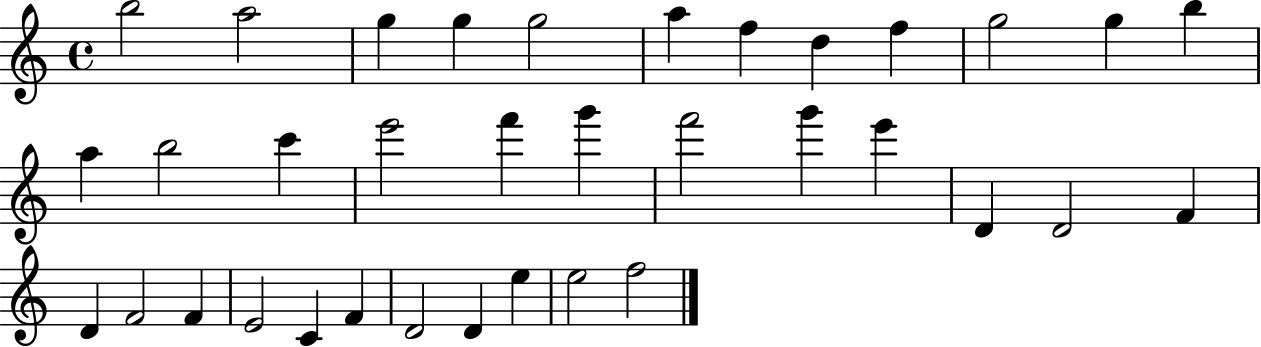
B5/h A5/h G5/q G5/q G5/h A5/q F5/q D5/q F5/q G5/h G5/q B5/q A5/q B5/h C6/q E6/h F6/q G6/q F6/h G6/q E6/q D4/q D4/h F4/q D4/q F4/h F4/q E4/h C4/q F4/q D4/h D4/q E5/q E5/h F5/h